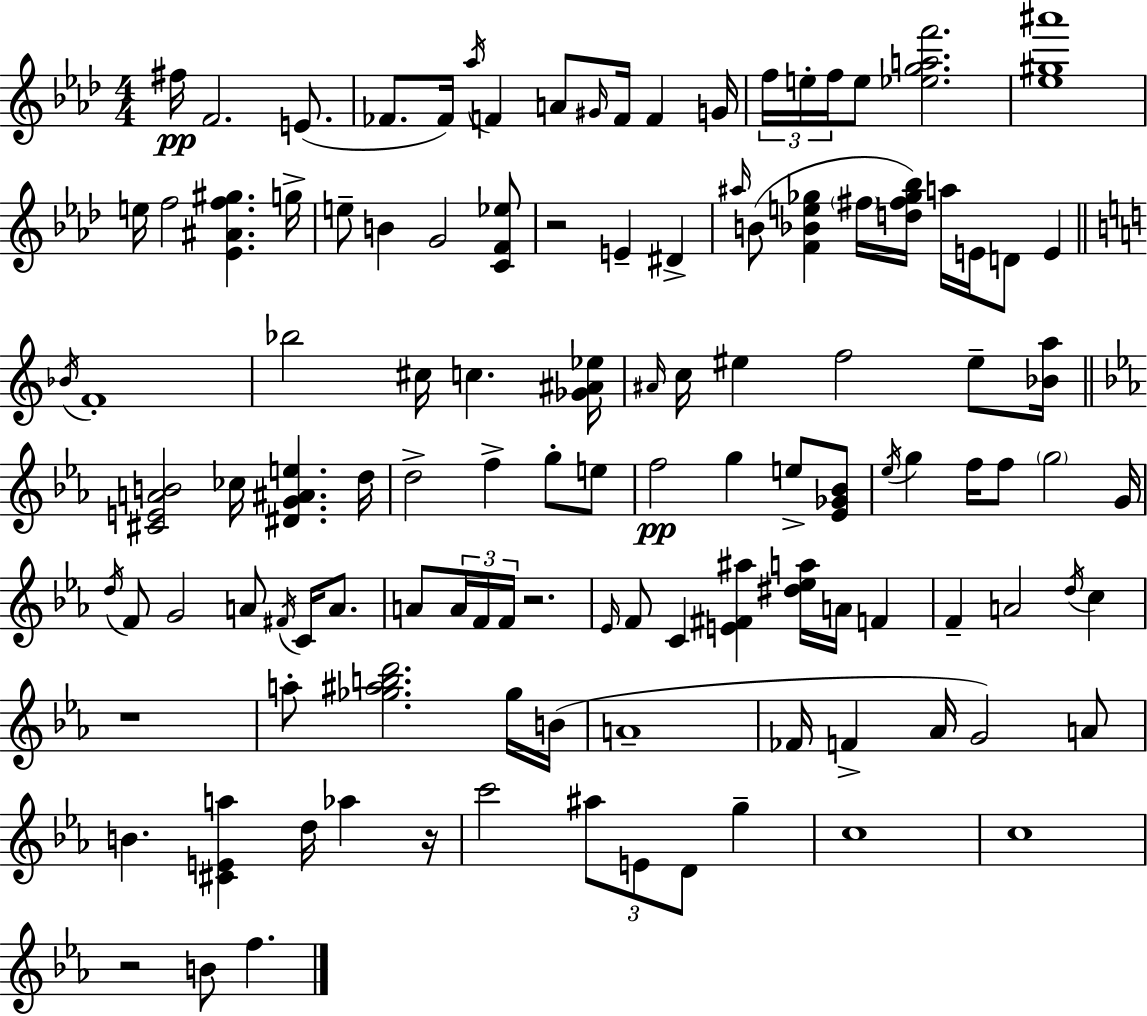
F#5/s F4/h. E4/e. Fb4/e. Fb4/s {Ab5/s} F4/q A4/e {G#4/s} F4/s F4/q G4/s 3(F5/s E5/s F5/s) E5/e [Eb5,G5,A5,F6]/h. [Eb5,G#5,A#6]/w E5/s F5/h [Eb4,A#4,F5,G#5]/q. G5/s E5/e B4/q G4/h [C4,F4,Eb5]/e R/h E4/q D#4/q {A#5/s} B4/e [F4,Bb4,E5,Gb5]/q F#5/s [D5,F#5,Gb5,Bb5]/s A5/s E4/s D4/e E4/q {Bb4/s} F4/w Bb5/h C#5/s C5/q. [Gb4,A#4,Eb5]/s {A#4/s} C5/s E#5/q F5/h E#5/e [Bb4,A5]/s [C#4,E4,A4,B4]/h Cb5/s [D#4,G4,A#4,E5]/q. D5/s D5/h F5/q G5/e E5/e F5/h G5/q E5/e [Eb4,Gb4,Bb4]/e {Eb5/s} G5/q F5/s F5/e G5/h G4/s {D5/s} F4/e G4/h A4/e {F#4/s} C4/s A4/e. A4/e 3(A4/s F4/s F4/s) R/h. {Eb4/s} F4/e C4/q [E4,F#4,A#5]/q [D#5,Eb5,A5]/s A4/s F4/q F4/q A4/h {D5/s} C5/q R/w A5/e [Gb5,A#5,B5,D6]/h. Gb5/s B4/s A4/w Fb4/s F4/q Ab4/s G4/h A4/e B4/q. [C#4,E4,A5]/q D5/s Ab5/q R/s C6/h 3(A#5/e E4/e D4/e) G5/q C5/w C5/w R/h B4/e F5/q.